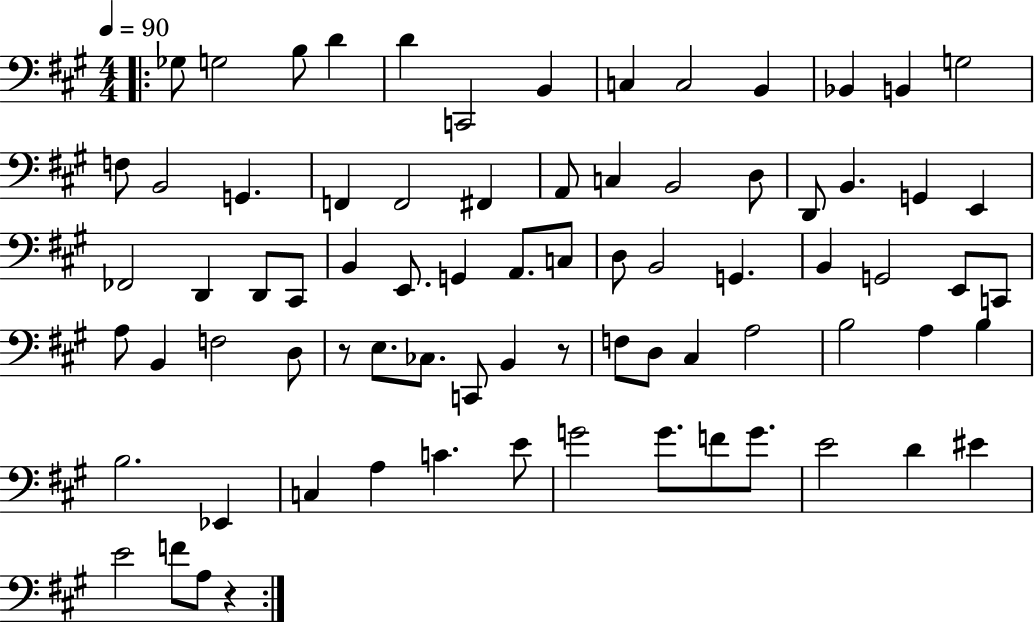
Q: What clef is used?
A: bass